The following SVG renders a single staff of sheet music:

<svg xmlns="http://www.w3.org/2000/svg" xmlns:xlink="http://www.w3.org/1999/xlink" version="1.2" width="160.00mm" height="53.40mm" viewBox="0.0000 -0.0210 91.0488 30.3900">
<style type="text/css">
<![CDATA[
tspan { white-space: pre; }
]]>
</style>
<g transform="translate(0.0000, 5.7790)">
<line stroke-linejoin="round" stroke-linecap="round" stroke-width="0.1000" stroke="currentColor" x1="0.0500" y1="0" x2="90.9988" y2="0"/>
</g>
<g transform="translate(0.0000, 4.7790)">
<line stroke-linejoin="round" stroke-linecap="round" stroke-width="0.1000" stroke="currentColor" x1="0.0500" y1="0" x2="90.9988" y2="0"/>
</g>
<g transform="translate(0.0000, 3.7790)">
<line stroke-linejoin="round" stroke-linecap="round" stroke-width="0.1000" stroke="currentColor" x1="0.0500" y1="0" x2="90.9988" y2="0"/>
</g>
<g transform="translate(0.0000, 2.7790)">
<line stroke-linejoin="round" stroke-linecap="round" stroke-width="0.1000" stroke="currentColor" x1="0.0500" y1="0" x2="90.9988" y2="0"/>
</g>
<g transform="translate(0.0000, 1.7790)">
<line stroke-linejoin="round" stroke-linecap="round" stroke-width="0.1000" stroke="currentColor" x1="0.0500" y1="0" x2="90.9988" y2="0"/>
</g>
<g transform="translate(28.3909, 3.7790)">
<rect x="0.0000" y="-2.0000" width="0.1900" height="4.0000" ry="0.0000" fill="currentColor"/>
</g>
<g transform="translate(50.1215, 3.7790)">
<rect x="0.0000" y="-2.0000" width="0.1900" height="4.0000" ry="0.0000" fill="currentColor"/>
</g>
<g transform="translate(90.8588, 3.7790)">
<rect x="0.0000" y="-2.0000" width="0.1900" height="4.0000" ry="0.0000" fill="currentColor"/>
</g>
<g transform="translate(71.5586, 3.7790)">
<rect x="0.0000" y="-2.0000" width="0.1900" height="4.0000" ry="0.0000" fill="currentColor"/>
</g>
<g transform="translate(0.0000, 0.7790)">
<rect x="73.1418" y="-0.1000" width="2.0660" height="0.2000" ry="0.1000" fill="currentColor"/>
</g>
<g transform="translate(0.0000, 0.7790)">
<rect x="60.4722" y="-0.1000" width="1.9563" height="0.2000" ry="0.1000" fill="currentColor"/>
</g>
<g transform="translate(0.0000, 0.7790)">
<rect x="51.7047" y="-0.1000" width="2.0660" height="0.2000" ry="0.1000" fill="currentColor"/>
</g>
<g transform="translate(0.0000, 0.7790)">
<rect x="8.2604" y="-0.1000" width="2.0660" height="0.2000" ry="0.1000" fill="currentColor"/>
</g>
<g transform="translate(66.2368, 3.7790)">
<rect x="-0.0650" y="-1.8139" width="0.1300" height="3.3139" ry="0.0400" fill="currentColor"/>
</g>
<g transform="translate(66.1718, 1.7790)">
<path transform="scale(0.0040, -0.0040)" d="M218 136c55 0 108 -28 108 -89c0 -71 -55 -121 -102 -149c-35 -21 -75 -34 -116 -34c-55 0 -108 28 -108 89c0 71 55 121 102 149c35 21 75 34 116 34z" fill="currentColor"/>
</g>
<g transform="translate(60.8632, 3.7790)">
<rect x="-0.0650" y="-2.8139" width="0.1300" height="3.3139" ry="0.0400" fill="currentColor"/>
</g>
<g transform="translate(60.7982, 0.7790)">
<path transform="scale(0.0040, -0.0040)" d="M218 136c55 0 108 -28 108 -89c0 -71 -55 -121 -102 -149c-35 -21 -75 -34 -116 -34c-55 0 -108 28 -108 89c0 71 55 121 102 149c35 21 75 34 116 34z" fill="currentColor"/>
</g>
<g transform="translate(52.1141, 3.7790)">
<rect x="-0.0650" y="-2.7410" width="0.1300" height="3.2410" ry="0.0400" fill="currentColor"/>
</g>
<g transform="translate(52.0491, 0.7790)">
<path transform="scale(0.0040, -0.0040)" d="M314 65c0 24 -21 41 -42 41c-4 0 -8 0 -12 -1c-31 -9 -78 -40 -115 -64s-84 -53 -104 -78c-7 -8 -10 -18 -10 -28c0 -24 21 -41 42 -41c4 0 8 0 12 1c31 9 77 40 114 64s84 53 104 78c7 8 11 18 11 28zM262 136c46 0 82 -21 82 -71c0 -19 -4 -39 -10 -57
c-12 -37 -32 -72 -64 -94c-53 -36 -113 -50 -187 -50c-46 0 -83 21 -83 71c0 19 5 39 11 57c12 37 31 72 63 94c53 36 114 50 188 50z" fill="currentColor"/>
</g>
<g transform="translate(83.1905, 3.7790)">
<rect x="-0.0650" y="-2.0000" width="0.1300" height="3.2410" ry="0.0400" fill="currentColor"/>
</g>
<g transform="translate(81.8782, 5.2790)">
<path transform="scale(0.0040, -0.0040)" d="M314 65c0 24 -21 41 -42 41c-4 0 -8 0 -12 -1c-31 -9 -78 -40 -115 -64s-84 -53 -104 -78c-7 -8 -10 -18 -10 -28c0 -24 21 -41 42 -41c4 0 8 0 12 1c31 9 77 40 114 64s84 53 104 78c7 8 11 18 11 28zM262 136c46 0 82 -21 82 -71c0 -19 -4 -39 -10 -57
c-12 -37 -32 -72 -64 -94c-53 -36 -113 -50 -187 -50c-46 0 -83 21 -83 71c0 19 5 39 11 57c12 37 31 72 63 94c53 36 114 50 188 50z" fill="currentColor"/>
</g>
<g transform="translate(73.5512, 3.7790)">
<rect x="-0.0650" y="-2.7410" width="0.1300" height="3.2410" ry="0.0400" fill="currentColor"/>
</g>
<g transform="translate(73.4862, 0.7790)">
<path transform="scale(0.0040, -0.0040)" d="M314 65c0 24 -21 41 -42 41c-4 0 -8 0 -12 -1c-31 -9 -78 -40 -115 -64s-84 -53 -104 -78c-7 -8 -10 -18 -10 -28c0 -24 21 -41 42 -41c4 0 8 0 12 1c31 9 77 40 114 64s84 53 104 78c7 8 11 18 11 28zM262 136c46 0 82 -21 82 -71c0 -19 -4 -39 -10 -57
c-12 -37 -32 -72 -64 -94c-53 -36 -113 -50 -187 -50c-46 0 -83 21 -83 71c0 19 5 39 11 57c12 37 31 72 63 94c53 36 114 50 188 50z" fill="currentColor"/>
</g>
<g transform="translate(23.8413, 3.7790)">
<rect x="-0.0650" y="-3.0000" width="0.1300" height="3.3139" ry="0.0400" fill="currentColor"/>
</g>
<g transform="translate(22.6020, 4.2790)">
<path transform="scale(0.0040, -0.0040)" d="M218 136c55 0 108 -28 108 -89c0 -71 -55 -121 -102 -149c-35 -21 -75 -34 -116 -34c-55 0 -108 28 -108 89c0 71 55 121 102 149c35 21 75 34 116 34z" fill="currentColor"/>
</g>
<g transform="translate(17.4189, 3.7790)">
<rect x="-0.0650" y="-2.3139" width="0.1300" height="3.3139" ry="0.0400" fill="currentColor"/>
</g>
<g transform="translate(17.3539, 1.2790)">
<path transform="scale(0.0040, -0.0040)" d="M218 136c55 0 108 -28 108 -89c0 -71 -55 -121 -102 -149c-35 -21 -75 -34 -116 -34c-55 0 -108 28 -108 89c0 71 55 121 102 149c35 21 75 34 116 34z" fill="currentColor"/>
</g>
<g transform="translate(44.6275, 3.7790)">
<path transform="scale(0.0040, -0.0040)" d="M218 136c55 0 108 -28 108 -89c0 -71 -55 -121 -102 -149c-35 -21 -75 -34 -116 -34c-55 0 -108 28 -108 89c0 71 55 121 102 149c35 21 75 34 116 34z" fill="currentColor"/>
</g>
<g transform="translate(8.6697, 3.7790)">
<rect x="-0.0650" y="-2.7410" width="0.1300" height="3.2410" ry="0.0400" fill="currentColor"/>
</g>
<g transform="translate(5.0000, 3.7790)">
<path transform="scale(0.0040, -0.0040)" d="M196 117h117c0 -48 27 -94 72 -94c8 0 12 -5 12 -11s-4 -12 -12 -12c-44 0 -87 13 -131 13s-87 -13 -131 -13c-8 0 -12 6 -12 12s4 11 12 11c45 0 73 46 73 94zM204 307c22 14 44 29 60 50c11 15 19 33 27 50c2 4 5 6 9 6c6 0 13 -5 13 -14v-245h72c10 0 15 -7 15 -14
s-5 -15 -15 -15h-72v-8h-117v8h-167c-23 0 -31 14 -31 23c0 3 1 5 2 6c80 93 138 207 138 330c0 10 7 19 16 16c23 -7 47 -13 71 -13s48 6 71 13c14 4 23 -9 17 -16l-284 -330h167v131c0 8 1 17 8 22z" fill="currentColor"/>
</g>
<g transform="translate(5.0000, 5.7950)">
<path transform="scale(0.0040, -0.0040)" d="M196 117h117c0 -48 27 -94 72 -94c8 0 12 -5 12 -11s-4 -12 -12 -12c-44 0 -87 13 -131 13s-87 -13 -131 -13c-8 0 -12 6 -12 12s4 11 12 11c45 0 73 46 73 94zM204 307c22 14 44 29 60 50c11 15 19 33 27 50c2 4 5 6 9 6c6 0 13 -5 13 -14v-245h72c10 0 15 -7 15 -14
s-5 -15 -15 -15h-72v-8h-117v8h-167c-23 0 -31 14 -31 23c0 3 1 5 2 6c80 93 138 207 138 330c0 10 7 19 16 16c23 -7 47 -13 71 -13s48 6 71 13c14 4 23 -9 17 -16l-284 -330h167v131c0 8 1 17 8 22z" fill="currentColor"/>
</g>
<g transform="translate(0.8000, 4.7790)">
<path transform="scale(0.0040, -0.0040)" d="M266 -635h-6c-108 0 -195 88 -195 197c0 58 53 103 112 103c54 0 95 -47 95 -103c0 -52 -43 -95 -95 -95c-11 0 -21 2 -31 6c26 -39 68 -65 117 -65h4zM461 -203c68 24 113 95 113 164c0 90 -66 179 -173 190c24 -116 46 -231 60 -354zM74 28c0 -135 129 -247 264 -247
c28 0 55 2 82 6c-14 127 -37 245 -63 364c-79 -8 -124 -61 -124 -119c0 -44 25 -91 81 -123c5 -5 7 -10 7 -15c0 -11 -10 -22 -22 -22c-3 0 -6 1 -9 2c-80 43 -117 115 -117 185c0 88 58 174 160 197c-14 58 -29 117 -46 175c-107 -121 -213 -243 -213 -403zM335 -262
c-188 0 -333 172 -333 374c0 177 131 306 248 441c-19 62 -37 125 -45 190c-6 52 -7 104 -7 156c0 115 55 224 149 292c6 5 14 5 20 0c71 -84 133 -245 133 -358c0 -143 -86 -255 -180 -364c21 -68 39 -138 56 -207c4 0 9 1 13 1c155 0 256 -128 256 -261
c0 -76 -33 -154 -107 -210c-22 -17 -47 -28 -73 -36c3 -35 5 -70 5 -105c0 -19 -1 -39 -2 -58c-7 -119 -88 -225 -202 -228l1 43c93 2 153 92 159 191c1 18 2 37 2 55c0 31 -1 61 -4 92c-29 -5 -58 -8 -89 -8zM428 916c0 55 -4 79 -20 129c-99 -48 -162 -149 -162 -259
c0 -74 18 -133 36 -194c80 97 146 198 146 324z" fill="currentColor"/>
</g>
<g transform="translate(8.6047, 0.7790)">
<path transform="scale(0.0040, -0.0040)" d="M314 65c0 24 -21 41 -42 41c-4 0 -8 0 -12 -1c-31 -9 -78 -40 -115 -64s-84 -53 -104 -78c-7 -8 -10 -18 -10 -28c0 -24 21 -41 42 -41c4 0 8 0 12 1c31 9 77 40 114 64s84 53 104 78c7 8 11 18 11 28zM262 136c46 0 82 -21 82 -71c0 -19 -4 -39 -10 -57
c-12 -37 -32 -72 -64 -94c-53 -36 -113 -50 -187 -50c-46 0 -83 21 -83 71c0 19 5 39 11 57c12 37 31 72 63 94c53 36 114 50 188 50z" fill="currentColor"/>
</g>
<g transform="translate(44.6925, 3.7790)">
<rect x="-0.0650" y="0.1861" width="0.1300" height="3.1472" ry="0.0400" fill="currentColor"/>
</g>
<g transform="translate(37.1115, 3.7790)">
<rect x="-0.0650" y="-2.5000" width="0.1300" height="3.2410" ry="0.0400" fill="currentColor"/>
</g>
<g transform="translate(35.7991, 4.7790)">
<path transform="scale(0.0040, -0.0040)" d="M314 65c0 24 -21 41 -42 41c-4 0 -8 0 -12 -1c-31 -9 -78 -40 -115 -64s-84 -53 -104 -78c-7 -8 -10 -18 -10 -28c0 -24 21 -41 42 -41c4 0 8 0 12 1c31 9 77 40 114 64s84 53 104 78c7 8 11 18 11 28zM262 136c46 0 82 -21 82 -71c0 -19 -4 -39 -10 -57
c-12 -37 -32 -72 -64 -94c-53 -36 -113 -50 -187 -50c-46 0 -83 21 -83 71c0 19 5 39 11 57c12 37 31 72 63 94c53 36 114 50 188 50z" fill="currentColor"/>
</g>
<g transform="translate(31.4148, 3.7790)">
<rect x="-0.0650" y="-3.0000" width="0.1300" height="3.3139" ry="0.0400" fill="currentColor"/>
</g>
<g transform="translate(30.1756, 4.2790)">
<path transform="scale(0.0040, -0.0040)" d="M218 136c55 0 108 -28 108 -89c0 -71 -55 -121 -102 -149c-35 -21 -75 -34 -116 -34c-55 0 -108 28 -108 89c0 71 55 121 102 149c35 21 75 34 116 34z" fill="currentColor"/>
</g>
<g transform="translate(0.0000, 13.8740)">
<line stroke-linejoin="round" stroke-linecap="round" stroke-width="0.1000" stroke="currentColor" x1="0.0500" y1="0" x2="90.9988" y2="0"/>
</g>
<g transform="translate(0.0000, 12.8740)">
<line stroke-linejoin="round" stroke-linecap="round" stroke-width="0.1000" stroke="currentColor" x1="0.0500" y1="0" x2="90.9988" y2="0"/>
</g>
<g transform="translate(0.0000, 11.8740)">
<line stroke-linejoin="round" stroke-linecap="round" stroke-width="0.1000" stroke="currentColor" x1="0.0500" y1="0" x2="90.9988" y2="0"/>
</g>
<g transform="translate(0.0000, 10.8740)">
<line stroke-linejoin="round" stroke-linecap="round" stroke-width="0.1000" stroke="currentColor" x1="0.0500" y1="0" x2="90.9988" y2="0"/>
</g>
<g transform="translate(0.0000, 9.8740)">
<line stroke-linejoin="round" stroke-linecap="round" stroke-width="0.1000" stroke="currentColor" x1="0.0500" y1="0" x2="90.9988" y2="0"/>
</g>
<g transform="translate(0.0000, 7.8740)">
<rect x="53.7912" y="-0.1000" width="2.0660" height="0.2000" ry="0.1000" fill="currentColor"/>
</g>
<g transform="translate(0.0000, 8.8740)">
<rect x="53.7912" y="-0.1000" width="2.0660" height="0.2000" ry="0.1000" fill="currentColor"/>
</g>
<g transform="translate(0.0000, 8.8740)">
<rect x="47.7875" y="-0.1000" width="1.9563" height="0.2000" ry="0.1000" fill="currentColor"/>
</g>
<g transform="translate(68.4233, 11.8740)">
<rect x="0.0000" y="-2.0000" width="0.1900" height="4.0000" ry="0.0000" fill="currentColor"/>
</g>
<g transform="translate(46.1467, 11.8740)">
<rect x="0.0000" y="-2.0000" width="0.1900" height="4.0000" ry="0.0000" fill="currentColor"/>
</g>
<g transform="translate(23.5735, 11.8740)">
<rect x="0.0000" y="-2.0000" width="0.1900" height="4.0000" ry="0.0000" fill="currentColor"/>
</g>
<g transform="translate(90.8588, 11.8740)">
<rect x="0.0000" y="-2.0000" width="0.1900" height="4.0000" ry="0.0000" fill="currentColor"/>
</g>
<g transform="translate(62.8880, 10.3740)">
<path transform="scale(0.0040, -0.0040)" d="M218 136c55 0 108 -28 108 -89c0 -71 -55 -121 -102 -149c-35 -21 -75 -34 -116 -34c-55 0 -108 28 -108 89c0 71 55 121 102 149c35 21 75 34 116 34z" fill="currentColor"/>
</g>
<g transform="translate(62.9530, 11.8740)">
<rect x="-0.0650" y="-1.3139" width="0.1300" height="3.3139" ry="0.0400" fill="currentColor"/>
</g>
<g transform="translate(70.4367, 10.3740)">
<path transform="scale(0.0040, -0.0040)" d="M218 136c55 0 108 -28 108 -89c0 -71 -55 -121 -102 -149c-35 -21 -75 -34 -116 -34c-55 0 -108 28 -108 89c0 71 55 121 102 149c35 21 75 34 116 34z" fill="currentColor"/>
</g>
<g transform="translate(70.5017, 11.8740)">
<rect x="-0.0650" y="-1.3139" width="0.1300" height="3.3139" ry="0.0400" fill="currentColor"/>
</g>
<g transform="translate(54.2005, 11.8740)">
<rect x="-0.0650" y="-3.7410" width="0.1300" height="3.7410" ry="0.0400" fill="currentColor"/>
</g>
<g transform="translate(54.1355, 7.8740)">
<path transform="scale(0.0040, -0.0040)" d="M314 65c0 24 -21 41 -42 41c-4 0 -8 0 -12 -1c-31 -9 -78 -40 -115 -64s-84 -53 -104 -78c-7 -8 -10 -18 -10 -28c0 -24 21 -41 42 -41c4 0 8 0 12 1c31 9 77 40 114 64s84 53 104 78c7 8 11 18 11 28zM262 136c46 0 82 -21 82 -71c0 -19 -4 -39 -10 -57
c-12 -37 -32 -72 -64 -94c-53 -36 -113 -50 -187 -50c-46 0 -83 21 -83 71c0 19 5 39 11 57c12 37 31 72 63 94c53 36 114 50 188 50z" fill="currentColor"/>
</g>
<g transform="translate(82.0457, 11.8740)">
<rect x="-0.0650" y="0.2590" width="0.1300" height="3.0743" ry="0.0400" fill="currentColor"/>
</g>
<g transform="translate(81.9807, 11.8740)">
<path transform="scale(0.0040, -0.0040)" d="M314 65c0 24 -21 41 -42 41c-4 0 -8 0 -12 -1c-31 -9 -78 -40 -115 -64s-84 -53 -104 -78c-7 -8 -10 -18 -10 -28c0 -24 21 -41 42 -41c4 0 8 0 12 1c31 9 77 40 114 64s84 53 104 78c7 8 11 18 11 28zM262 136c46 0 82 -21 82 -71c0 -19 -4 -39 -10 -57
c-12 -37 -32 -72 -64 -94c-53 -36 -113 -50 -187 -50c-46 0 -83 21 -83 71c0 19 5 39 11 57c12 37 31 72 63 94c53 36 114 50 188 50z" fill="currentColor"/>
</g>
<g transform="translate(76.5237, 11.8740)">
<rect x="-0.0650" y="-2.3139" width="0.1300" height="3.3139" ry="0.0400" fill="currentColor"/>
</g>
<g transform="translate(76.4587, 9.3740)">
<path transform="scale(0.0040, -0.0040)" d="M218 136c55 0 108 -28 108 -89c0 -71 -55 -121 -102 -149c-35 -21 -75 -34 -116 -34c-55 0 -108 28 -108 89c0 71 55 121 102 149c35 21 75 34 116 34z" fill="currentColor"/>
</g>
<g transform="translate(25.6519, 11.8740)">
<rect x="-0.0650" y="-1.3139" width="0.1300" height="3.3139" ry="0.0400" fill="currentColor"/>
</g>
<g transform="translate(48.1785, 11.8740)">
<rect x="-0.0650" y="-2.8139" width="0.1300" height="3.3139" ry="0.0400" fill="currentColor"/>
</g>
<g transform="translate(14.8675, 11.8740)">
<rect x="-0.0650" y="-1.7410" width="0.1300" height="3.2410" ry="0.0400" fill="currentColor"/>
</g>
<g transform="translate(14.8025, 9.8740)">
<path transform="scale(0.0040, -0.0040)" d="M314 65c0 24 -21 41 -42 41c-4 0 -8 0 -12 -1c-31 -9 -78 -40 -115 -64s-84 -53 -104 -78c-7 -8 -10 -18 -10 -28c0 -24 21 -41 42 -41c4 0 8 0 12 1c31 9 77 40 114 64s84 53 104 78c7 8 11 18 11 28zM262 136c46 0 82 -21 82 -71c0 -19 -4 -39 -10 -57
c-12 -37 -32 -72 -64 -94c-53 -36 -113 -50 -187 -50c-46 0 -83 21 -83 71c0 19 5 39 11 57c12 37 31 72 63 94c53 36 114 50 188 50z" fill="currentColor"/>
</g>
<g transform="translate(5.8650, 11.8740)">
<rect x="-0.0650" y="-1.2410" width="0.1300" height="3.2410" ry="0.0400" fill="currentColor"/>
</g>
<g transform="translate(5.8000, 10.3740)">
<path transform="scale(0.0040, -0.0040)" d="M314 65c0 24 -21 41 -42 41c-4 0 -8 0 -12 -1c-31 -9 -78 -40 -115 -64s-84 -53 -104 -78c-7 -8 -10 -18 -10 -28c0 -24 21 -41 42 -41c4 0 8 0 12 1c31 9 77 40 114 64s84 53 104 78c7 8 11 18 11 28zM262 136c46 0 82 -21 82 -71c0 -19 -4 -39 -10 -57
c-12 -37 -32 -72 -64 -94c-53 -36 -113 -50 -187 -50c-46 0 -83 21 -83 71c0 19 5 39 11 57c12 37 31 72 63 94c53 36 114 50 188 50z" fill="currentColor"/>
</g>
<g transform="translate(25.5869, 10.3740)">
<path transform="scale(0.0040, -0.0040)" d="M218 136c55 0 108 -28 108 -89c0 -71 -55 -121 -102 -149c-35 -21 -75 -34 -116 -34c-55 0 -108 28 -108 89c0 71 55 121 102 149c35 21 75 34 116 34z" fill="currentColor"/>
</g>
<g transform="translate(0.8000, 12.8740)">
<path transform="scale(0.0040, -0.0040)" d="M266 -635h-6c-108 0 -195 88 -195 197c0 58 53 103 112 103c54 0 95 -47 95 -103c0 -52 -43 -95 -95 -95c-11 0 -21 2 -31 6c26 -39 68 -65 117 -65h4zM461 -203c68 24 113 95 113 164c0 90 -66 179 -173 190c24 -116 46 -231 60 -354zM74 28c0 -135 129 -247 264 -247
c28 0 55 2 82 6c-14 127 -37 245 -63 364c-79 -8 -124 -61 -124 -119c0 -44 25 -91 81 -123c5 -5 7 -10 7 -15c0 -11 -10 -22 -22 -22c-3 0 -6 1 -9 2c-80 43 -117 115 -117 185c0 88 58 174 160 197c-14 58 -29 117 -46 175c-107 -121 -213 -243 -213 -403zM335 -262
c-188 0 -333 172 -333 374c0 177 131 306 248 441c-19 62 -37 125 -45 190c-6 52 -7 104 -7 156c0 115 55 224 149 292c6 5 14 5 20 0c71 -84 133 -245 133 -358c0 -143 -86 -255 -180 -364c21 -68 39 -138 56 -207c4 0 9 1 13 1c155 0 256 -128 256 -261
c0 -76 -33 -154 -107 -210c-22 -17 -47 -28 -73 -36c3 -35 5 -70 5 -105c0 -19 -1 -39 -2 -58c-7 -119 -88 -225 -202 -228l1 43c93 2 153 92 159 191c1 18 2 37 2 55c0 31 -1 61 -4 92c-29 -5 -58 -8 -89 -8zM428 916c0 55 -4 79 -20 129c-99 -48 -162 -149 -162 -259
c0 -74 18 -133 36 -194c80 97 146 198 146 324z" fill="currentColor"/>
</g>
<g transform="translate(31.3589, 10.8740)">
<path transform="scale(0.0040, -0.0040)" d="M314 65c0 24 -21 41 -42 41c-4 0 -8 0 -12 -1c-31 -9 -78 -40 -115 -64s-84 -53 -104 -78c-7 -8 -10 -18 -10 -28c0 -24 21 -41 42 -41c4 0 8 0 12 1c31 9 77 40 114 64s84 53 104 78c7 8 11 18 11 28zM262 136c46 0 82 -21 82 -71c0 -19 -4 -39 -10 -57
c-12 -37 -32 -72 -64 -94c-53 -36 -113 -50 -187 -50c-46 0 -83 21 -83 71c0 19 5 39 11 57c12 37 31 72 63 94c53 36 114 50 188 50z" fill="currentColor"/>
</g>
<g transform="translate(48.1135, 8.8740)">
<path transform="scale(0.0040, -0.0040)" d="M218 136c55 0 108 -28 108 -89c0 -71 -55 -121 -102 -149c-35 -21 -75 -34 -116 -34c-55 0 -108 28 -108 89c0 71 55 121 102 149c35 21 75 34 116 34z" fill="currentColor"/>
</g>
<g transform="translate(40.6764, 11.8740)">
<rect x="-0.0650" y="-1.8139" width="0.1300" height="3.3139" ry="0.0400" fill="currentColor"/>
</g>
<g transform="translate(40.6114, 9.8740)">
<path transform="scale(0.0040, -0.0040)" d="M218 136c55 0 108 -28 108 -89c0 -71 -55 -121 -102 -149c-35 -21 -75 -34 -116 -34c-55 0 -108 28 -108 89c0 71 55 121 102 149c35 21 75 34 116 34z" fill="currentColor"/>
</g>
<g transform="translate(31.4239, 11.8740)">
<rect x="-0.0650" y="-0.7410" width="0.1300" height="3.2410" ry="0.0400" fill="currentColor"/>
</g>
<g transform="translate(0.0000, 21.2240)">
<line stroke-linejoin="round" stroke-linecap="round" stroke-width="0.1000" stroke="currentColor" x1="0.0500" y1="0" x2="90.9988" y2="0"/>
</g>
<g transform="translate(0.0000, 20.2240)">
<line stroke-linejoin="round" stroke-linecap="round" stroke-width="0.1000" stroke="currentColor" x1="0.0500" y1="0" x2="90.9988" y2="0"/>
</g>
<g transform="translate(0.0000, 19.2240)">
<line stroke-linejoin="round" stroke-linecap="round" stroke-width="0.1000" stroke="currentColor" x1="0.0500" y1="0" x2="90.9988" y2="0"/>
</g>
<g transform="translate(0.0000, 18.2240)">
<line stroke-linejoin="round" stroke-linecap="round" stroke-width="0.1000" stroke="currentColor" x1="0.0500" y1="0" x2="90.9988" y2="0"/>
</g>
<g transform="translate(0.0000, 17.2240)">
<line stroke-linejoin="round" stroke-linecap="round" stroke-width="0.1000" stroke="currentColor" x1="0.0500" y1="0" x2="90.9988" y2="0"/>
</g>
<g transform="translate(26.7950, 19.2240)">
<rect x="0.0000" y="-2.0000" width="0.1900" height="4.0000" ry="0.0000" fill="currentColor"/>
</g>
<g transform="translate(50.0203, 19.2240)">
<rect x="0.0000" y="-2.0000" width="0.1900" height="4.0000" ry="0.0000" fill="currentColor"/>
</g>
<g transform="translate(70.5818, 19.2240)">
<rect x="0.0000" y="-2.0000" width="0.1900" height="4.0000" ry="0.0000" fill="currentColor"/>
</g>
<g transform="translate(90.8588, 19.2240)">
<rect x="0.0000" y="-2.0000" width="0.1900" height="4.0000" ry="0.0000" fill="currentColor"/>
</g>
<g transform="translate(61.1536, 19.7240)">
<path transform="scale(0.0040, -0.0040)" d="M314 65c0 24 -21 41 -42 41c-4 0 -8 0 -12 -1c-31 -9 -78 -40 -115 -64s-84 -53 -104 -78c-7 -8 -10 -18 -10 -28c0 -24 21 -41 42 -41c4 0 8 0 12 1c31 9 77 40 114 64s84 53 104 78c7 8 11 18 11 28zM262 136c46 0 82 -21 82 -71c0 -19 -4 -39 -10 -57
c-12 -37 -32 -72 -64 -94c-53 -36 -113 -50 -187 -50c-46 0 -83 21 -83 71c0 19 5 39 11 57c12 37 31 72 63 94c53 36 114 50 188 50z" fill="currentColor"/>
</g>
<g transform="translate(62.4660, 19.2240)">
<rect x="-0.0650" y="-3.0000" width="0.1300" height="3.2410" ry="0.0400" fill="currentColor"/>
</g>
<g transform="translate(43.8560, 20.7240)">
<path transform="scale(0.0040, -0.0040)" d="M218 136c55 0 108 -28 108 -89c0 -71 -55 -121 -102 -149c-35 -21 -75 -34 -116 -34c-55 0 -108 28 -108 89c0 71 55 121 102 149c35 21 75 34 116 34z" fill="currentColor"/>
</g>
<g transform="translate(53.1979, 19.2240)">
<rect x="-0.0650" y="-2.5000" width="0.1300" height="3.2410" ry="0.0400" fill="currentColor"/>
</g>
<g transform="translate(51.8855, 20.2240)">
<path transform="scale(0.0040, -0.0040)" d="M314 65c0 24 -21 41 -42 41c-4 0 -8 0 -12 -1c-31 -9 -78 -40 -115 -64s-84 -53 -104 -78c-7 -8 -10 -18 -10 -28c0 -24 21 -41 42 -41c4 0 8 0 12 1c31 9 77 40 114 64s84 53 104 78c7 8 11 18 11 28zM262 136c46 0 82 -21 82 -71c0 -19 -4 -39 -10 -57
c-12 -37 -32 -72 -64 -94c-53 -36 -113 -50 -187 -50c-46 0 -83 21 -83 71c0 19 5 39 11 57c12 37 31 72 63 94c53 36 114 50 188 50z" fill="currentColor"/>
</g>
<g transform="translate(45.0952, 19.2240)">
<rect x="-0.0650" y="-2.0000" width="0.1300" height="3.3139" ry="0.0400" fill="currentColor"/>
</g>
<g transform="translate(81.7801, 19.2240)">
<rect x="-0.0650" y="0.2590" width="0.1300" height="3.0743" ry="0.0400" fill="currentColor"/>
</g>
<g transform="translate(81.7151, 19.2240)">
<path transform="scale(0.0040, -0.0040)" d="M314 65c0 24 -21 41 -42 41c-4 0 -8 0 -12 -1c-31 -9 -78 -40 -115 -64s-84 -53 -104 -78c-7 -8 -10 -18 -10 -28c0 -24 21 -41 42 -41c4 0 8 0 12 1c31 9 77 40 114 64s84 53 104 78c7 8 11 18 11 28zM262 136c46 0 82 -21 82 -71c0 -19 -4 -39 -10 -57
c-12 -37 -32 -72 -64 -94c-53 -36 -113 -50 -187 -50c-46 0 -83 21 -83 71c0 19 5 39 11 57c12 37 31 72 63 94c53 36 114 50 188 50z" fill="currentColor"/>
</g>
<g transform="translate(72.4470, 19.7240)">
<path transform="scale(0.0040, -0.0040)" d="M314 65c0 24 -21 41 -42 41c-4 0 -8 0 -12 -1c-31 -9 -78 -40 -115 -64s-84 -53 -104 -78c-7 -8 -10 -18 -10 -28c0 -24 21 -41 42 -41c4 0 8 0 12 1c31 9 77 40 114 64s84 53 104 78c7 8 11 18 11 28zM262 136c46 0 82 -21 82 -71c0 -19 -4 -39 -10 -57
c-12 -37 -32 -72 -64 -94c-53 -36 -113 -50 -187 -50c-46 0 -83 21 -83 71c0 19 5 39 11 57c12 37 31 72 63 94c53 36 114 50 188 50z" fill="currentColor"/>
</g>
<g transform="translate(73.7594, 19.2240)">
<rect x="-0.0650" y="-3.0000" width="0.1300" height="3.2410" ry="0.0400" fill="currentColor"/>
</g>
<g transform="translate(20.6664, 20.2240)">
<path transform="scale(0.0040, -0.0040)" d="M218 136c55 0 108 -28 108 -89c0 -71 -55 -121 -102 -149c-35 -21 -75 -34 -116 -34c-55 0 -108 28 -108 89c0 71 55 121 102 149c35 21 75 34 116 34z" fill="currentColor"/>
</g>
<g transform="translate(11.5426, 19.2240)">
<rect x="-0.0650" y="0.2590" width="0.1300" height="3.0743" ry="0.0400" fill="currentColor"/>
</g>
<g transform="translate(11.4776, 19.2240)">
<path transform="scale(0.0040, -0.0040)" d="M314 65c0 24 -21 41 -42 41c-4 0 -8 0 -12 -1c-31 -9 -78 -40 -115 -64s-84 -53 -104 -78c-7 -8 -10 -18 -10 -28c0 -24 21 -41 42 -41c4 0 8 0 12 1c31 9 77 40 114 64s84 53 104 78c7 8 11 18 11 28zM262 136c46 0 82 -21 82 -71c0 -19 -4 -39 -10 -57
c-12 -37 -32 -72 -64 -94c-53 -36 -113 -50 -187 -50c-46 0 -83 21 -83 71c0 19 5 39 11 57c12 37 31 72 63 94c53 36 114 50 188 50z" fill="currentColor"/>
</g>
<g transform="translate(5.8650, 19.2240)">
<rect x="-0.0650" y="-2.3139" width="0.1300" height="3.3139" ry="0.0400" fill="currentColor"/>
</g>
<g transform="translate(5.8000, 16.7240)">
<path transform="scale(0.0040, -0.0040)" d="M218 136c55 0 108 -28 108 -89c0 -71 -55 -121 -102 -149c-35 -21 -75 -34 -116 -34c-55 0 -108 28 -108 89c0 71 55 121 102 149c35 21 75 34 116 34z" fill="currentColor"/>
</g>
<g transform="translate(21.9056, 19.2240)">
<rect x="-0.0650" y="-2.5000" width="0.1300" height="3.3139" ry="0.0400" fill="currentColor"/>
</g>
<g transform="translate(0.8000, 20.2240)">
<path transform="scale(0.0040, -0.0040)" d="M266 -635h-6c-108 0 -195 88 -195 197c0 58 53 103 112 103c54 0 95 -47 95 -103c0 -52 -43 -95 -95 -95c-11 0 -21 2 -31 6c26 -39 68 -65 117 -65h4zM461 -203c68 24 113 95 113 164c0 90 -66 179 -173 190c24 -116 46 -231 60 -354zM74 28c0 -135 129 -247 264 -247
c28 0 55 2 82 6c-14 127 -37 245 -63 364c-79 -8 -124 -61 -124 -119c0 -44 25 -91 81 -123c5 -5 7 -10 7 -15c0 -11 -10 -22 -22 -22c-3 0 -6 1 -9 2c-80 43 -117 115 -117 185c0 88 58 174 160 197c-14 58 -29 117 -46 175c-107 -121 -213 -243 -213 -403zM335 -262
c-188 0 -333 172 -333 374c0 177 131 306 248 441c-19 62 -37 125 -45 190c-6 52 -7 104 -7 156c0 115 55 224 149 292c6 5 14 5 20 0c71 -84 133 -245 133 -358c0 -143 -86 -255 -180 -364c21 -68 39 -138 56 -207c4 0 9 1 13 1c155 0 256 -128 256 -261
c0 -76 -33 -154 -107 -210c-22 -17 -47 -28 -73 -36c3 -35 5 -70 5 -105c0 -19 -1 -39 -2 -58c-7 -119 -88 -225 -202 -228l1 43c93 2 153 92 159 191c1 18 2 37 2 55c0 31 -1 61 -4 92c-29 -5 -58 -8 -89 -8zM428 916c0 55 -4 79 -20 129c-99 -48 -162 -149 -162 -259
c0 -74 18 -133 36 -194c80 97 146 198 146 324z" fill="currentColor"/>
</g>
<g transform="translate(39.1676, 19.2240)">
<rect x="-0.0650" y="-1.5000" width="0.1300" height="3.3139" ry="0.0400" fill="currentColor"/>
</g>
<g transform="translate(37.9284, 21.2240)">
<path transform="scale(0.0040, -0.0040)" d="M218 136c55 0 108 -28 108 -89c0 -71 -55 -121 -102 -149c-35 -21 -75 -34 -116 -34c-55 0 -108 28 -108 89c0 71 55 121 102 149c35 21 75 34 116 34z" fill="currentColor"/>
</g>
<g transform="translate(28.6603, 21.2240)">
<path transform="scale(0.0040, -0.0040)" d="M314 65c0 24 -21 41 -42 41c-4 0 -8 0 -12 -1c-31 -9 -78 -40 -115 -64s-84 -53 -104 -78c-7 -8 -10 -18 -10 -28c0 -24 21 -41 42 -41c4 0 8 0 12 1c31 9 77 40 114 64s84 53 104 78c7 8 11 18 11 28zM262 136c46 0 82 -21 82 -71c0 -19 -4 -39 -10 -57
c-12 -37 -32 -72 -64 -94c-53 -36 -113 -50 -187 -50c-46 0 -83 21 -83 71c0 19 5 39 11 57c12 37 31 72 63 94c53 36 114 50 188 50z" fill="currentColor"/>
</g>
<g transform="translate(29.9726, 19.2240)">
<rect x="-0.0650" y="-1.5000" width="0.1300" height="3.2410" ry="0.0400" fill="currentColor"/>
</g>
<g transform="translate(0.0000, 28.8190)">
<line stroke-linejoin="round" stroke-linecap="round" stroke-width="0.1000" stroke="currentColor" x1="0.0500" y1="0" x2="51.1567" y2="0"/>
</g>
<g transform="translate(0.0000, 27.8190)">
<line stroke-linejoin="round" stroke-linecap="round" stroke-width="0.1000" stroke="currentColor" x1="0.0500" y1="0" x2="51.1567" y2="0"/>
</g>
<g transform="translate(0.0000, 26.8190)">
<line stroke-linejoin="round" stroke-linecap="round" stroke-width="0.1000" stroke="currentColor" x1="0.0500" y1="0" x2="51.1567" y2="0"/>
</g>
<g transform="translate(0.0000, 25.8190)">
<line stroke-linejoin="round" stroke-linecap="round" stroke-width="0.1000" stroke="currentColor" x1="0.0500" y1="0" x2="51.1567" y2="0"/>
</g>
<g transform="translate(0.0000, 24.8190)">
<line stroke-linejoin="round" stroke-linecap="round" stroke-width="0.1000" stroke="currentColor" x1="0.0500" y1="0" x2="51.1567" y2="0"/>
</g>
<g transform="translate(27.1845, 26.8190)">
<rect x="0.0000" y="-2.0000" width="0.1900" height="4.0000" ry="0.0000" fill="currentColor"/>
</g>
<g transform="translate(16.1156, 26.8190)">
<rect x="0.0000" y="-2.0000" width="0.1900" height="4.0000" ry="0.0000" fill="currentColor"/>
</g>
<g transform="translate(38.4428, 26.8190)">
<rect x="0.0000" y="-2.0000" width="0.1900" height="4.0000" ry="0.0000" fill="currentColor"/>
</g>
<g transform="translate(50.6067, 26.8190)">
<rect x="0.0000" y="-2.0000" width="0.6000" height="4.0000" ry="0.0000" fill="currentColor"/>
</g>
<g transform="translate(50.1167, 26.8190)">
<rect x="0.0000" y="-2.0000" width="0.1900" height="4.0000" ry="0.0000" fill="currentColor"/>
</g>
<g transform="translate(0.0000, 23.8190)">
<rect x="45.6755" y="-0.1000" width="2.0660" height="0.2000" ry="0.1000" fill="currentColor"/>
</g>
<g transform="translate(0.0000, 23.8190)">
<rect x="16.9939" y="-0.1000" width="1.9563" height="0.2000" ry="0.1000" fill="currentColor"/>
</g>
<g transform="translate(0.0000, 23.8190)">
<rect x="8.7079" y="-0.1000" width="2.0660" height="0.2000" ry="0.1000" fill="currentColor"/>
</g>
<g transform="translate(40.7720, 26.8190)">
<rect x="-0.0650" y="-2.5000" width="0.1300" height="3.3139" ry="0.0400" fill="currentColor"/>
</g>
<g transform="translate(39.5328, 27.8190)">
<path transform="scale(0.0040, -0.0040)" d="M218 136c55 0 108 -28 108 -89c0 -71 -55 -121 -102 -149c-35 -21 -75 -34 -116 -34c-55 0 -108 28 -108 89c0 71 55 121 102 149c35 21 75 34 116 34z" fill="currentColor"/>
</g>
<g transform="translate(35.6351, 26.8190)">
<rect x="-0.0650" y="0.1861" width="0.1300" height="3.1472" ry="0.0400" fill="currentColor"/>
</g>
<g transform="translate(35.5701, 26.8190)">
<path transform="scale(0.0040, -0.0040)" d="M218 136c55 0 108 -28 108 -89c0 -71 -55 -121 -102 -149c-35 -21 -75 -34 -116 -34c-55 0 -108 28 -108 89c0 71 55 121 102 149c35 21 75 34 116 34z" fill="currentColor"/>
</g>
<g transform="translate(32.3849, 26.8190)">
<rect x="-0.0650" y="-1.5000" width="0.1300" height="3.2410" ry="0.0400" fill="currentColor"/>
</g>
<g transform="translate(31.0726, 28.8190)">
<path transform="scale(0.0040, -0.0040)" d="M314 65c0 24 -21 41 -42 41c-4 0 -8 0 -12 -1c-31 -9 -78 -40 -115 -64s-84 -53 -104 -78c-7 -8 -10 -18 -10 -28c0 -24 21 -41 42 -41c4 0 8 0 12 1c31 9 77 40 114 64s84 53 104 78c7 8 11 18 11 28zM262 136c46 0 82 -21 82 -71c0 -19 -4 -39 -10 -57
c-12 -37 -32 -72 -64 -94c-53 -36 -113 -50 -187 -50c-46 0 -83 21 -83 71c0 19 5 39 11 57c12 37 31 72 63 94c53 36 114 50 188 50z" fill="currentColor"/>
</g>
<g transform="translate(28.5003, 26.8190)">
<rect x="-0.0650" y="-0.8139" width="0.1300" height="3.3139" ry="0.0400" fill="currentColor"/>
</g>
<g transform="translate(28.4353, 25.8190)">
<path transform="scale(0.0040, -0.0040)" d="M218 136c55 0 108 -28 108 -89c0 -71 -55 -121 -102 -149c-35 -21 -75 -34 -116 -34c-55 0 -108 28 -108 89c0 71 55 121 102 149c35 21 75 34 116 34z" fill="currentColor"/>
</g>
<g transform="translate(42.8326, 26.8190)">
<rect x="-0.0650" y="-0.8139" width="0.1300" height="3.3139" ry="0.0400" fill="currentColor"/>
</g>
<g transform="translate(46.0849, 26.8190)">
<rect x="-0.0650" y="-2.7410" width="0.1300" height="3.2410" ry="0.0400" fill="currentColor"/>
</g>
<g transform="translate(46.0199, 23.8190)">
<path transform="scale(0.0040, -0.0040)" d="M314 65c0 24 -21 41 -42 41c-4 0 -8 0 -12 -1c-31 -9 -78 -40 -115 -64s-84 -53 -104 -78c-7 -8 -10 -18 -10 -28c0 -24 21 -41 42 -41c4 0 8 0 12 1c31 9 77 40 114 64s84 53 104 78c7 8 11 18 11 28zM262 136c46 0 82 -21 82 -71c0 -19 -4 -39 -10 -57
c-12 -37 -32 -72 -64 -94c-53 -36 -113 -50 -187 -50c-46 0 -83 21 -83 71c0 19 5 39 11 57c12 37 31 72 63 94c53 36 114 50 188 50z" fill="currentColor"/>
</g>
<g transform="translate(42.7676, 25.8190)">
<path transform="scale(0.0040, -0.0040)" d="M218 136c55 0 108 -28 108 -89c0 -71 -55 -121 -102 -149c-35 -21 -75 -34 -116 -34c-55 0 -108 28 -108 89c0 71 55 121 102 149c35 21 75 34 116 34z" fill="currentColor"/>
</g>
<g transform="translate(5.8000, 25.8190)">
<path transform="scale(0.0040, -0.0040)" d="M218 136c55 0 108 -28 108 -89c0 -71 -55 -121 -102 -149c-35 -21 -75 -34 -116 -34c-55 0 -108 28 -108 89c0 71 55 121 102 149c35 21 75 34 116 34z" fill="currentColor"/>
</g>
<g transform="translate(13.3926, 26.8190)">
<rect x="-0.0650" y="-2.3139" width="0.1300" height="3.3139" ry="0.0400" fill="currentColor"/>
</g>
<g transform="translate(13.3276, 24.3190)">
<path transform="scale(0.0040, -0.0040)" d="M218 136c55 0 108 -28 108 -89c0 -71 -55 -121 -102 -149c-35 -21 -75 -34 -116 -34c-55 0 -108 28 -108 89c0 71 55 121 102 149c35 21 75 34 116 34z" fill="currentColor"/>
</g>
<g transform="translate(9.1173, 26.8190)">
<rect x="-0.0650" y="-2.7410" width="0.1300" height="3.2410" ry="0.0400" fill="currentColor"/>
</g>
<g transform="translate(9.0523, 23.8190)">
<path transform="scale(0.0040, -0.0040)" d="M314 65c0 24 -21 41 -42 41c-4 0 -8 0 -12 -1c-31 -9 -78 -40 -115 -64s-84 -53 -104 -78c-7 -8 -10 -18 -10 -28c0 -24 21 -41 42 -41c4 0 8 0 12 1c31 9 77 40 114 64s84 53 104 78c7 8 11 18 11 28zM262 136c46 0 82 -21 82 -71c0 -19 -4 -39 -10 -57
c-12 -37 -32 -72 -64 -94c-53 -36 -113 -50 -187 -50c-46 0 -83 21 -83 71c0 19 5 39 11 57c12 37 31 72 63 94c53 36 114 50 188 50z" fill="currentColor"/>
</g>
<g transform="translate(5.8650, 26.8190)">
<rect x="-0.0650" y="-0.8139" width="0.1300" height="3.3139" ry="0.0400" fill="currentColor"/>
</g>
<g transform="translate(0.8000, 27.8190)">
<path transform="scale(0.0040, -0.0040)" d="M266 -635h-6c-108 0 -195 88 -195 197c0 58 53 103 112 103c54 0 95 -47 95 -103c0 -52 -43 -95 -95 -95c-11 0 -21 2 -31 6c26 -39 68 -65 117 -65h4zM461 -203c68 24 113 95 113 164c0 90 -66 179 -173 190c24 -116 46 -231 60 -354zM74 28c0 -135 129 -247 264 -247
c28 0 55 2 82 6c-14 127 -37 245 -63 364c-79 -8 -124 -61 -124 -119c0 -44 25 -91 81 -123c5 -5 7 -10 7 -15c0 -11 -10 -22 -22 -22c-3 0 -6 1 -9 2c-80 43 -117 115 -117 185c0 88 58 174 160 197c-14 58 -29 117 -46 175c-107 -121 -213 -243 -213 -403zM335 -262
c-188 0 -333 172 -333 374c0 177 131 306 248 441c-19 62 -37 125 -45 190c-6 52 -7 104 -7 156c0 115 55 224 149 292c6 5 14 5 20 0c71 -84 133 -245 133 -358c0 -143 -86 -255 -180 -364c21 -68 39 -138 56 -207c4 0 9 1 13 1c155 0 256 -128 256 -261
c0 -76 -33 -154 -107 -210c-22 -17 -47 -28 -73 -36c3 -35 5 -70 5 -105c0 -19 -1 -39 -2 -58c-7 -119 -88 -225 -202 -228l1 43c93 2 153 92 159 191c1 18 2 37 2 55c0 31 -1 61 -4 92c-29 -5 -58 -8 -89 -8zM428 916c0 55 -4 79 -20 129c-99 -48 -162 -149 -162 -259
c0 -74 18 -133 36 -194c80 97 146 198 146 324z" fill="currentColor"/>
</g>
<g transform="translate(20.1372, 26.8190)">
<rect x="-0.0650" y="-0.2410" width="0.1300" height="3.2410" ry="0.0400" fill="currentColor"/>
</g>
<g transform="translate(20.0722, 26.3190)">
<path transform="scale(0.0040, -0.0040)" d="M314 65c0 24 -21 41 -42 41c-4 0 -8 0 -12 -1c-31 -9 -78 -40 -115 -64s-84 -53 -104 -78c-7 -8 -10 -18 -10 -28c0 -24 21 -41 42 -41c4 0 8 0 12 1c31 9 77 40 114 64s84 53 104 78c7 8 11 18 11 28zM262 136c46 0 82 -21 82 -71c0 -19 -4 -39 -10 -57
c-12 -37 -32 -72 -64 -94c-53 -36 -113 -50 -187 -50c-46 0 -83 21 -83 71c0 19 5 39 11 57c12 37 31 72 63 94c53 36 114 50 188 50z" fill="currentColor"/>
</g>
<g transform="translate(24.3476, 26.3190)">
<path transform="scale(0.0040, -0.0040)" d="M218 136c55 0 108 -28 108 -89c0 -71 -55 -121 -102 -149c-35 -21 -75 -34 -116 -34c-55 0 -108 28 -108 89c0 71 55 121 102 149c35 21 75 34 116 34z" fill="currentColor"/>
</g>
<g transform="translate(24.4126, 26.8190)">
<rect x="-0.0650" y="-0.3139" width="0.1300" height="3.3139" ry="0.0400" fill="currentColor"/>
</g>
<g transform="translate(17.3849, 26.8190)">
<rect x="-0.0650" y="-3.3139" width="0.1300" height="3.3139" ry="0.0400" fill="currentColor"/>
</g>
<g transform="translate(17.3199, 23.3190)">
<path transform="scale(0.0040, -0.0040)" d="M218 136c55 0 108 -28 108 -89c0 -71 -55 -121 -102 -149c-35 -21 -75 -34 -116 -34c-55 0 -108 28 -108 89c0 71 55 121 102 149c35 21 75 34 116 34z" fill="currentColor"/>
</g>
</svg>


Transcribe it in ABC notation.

X:1
T:
M:4/4
L:1/8
K:C
a4 g2 A2 | A2 G4 B2 | a4 a2 f2 | a4 F4 |
e4 f4 | e2 d4 f2 | a2 c'4 e2 | e2 g2 B4 |
g2 B4 G2 | E4 E2 F2 | G4 A4 | A4 B4 |
d2 a4 g2 | b2 c4 c2 | d2 E4 B2 | G2 d2 a4 |]